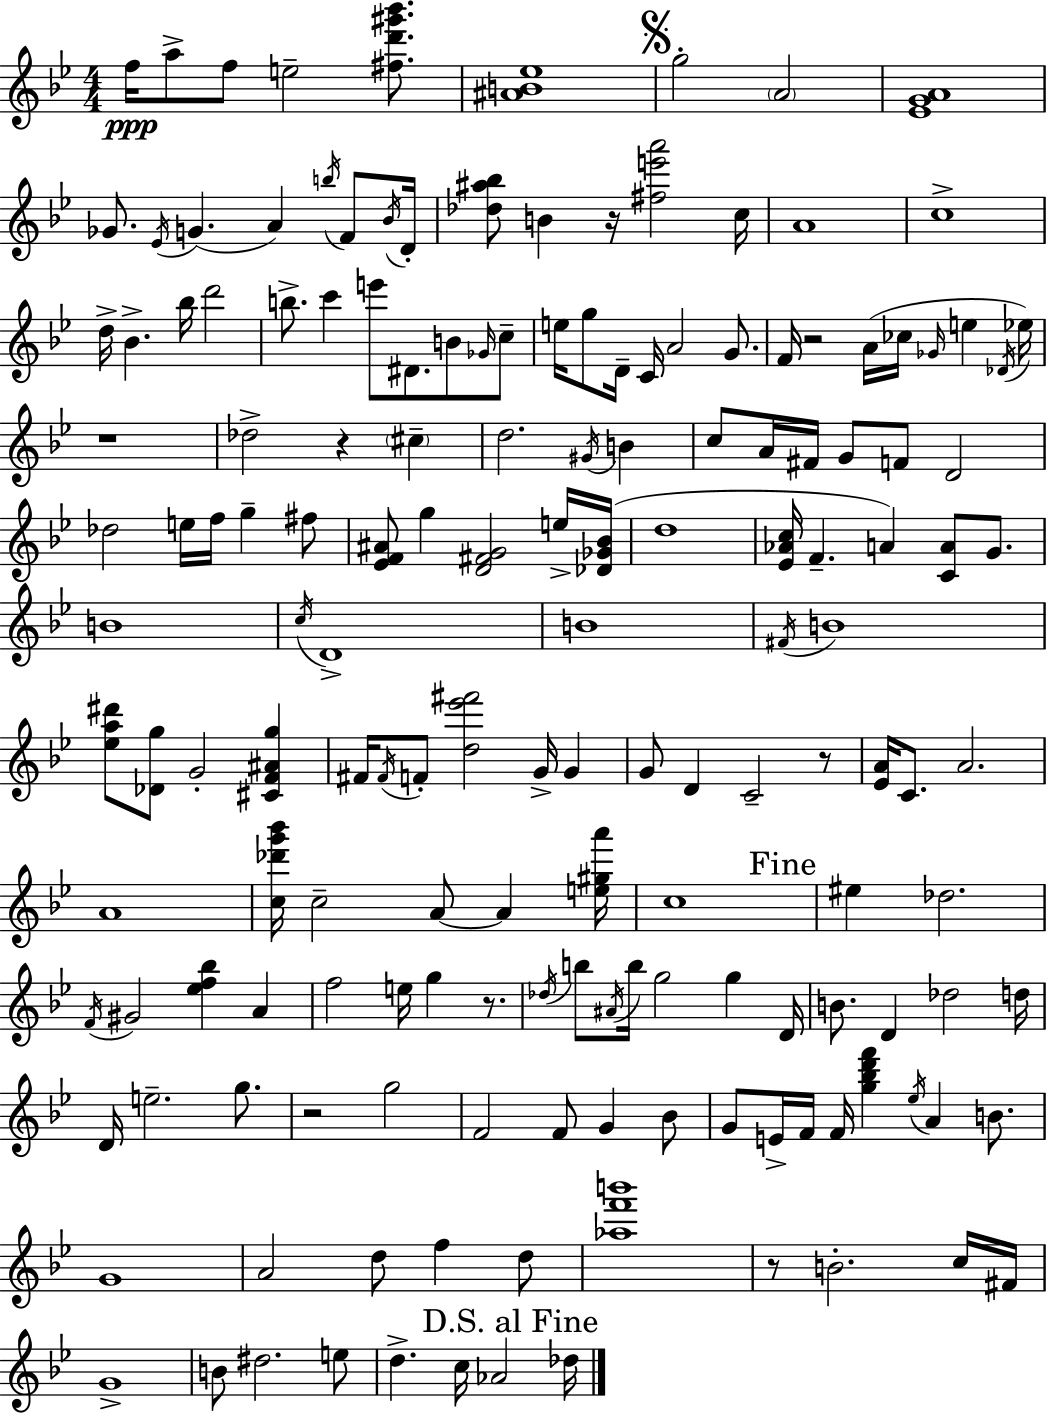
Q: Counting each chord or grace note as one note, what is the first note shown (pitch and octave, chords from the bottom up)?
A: F5